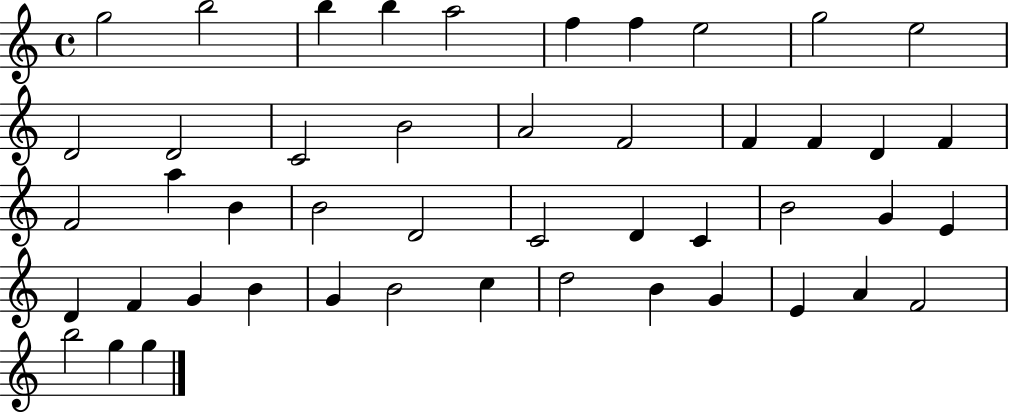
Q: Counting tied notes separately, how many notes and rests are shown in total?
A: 47